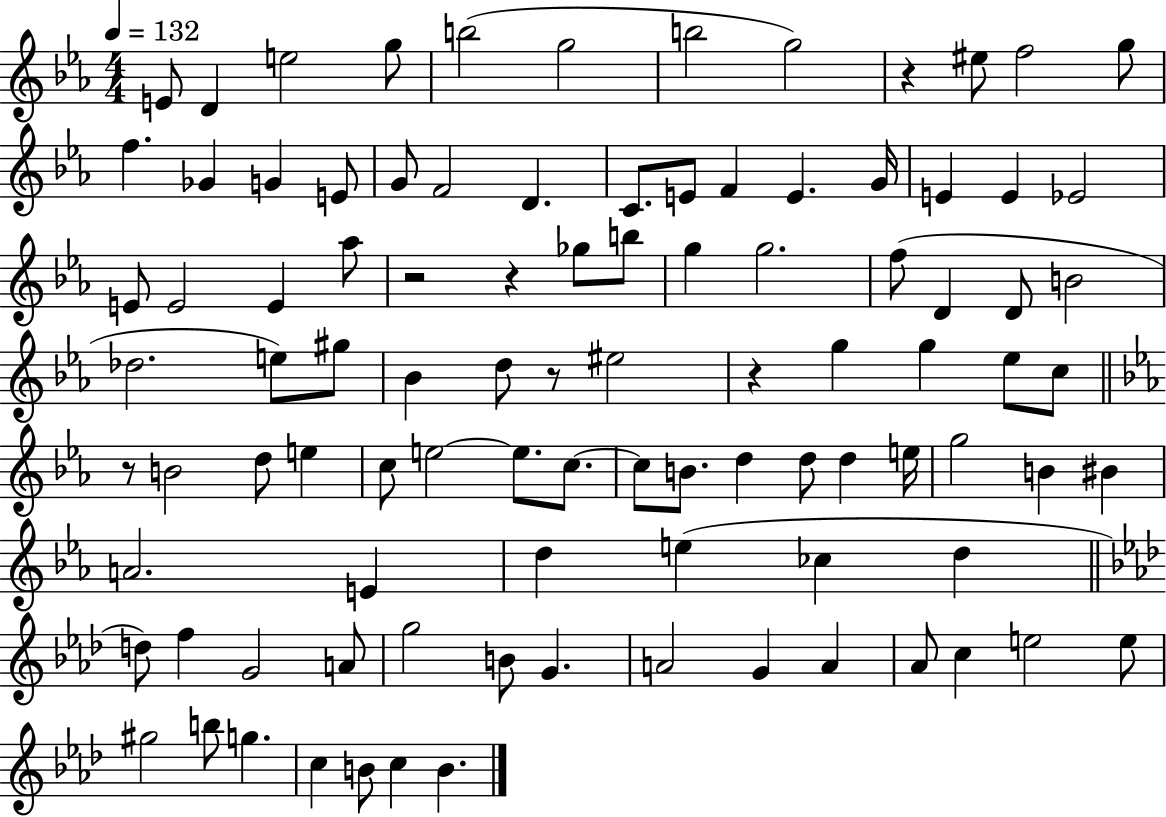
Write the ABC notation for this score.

X:1
T:
M:4/4
L:1/8
Q:1/4=132
K:Eb
=E D2 =e4 g | (=b4 g4 | =b4 g4) | z2 ^e f4 g |
f3 _G2 =G2 =E | G F4 D3 | C3/2 =E F2 =E3 G/2 | =E2 =E2 _E4 |
=E =E4 =E2 a | z4 z2 _g =b | g2 g6 | (f D2 D =B4 |
_d6 =e) ^g | B2 d z ^e4 | z2 g2 g2 e c ||
K:Eb
z =B4 d =e2 | c =e4- =e3/2 c3/2- | c =B3/2 d2 d d2 =e/2 | g4 =B2 ^B2 |
=A6 =E2 | d2 (=e2 _c2 d2 ||
K:Ab
=d) f2 G4 =A | g4 =B G3 | =A4 G2 =A2 | A c2 =e4 =e |
^g4 =b =g3 | c2 =B c2 =B3 |]